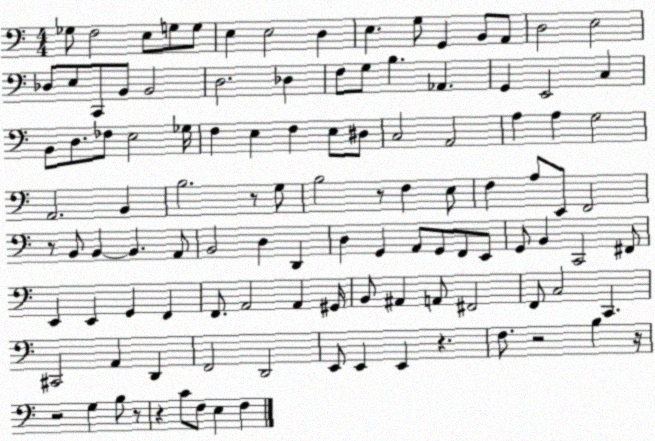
X:1
T:
M:4/4
L:1/8
K:C clef=bass
_G, F,4 E, =G, =G, | E,2 E,4 D,2 | E,3 G, G,,2 B,, A,, | D,4 E,4 |
_D, E, C,, B,, B,,4 | D,6 _D,2 | F, G, B,3 _A,,3 | G,,2 E,,4 C,2 |
B,, D,3/2 _F, E,4 _G,/2 | F,2 E,2 F,2 E, ^D, | C,4 A,,4 | A,2 A,2 G,4 |
A,,6 B,,2 | B,6 z G, | B,4 z F,2 E, | F,2 A, E,, F,,4 |
z B,, B,,2- B,,3 A,, | B,,4 D,2 D,,2 | D,2 G,,2 A,, G,, F,, E,, | G,, B,,2 C,,4 ^F,, |
E,,2 E,,2 G,,2 F,,2 | F,,3/2 A,,4 A,,2 ^G,,/2 | B,, ^A,,2 =A,, ^F,,4 | F,, C,4 C,,3 |
^C,,4 A,,2 D,,2 | F,,4 D,,4 | E,, E,,2 E,,2 z3 | F,3/2 z4 B,2 z/2 |
z4 G,2 B, z | z2 C F, E,2 F,2 |]